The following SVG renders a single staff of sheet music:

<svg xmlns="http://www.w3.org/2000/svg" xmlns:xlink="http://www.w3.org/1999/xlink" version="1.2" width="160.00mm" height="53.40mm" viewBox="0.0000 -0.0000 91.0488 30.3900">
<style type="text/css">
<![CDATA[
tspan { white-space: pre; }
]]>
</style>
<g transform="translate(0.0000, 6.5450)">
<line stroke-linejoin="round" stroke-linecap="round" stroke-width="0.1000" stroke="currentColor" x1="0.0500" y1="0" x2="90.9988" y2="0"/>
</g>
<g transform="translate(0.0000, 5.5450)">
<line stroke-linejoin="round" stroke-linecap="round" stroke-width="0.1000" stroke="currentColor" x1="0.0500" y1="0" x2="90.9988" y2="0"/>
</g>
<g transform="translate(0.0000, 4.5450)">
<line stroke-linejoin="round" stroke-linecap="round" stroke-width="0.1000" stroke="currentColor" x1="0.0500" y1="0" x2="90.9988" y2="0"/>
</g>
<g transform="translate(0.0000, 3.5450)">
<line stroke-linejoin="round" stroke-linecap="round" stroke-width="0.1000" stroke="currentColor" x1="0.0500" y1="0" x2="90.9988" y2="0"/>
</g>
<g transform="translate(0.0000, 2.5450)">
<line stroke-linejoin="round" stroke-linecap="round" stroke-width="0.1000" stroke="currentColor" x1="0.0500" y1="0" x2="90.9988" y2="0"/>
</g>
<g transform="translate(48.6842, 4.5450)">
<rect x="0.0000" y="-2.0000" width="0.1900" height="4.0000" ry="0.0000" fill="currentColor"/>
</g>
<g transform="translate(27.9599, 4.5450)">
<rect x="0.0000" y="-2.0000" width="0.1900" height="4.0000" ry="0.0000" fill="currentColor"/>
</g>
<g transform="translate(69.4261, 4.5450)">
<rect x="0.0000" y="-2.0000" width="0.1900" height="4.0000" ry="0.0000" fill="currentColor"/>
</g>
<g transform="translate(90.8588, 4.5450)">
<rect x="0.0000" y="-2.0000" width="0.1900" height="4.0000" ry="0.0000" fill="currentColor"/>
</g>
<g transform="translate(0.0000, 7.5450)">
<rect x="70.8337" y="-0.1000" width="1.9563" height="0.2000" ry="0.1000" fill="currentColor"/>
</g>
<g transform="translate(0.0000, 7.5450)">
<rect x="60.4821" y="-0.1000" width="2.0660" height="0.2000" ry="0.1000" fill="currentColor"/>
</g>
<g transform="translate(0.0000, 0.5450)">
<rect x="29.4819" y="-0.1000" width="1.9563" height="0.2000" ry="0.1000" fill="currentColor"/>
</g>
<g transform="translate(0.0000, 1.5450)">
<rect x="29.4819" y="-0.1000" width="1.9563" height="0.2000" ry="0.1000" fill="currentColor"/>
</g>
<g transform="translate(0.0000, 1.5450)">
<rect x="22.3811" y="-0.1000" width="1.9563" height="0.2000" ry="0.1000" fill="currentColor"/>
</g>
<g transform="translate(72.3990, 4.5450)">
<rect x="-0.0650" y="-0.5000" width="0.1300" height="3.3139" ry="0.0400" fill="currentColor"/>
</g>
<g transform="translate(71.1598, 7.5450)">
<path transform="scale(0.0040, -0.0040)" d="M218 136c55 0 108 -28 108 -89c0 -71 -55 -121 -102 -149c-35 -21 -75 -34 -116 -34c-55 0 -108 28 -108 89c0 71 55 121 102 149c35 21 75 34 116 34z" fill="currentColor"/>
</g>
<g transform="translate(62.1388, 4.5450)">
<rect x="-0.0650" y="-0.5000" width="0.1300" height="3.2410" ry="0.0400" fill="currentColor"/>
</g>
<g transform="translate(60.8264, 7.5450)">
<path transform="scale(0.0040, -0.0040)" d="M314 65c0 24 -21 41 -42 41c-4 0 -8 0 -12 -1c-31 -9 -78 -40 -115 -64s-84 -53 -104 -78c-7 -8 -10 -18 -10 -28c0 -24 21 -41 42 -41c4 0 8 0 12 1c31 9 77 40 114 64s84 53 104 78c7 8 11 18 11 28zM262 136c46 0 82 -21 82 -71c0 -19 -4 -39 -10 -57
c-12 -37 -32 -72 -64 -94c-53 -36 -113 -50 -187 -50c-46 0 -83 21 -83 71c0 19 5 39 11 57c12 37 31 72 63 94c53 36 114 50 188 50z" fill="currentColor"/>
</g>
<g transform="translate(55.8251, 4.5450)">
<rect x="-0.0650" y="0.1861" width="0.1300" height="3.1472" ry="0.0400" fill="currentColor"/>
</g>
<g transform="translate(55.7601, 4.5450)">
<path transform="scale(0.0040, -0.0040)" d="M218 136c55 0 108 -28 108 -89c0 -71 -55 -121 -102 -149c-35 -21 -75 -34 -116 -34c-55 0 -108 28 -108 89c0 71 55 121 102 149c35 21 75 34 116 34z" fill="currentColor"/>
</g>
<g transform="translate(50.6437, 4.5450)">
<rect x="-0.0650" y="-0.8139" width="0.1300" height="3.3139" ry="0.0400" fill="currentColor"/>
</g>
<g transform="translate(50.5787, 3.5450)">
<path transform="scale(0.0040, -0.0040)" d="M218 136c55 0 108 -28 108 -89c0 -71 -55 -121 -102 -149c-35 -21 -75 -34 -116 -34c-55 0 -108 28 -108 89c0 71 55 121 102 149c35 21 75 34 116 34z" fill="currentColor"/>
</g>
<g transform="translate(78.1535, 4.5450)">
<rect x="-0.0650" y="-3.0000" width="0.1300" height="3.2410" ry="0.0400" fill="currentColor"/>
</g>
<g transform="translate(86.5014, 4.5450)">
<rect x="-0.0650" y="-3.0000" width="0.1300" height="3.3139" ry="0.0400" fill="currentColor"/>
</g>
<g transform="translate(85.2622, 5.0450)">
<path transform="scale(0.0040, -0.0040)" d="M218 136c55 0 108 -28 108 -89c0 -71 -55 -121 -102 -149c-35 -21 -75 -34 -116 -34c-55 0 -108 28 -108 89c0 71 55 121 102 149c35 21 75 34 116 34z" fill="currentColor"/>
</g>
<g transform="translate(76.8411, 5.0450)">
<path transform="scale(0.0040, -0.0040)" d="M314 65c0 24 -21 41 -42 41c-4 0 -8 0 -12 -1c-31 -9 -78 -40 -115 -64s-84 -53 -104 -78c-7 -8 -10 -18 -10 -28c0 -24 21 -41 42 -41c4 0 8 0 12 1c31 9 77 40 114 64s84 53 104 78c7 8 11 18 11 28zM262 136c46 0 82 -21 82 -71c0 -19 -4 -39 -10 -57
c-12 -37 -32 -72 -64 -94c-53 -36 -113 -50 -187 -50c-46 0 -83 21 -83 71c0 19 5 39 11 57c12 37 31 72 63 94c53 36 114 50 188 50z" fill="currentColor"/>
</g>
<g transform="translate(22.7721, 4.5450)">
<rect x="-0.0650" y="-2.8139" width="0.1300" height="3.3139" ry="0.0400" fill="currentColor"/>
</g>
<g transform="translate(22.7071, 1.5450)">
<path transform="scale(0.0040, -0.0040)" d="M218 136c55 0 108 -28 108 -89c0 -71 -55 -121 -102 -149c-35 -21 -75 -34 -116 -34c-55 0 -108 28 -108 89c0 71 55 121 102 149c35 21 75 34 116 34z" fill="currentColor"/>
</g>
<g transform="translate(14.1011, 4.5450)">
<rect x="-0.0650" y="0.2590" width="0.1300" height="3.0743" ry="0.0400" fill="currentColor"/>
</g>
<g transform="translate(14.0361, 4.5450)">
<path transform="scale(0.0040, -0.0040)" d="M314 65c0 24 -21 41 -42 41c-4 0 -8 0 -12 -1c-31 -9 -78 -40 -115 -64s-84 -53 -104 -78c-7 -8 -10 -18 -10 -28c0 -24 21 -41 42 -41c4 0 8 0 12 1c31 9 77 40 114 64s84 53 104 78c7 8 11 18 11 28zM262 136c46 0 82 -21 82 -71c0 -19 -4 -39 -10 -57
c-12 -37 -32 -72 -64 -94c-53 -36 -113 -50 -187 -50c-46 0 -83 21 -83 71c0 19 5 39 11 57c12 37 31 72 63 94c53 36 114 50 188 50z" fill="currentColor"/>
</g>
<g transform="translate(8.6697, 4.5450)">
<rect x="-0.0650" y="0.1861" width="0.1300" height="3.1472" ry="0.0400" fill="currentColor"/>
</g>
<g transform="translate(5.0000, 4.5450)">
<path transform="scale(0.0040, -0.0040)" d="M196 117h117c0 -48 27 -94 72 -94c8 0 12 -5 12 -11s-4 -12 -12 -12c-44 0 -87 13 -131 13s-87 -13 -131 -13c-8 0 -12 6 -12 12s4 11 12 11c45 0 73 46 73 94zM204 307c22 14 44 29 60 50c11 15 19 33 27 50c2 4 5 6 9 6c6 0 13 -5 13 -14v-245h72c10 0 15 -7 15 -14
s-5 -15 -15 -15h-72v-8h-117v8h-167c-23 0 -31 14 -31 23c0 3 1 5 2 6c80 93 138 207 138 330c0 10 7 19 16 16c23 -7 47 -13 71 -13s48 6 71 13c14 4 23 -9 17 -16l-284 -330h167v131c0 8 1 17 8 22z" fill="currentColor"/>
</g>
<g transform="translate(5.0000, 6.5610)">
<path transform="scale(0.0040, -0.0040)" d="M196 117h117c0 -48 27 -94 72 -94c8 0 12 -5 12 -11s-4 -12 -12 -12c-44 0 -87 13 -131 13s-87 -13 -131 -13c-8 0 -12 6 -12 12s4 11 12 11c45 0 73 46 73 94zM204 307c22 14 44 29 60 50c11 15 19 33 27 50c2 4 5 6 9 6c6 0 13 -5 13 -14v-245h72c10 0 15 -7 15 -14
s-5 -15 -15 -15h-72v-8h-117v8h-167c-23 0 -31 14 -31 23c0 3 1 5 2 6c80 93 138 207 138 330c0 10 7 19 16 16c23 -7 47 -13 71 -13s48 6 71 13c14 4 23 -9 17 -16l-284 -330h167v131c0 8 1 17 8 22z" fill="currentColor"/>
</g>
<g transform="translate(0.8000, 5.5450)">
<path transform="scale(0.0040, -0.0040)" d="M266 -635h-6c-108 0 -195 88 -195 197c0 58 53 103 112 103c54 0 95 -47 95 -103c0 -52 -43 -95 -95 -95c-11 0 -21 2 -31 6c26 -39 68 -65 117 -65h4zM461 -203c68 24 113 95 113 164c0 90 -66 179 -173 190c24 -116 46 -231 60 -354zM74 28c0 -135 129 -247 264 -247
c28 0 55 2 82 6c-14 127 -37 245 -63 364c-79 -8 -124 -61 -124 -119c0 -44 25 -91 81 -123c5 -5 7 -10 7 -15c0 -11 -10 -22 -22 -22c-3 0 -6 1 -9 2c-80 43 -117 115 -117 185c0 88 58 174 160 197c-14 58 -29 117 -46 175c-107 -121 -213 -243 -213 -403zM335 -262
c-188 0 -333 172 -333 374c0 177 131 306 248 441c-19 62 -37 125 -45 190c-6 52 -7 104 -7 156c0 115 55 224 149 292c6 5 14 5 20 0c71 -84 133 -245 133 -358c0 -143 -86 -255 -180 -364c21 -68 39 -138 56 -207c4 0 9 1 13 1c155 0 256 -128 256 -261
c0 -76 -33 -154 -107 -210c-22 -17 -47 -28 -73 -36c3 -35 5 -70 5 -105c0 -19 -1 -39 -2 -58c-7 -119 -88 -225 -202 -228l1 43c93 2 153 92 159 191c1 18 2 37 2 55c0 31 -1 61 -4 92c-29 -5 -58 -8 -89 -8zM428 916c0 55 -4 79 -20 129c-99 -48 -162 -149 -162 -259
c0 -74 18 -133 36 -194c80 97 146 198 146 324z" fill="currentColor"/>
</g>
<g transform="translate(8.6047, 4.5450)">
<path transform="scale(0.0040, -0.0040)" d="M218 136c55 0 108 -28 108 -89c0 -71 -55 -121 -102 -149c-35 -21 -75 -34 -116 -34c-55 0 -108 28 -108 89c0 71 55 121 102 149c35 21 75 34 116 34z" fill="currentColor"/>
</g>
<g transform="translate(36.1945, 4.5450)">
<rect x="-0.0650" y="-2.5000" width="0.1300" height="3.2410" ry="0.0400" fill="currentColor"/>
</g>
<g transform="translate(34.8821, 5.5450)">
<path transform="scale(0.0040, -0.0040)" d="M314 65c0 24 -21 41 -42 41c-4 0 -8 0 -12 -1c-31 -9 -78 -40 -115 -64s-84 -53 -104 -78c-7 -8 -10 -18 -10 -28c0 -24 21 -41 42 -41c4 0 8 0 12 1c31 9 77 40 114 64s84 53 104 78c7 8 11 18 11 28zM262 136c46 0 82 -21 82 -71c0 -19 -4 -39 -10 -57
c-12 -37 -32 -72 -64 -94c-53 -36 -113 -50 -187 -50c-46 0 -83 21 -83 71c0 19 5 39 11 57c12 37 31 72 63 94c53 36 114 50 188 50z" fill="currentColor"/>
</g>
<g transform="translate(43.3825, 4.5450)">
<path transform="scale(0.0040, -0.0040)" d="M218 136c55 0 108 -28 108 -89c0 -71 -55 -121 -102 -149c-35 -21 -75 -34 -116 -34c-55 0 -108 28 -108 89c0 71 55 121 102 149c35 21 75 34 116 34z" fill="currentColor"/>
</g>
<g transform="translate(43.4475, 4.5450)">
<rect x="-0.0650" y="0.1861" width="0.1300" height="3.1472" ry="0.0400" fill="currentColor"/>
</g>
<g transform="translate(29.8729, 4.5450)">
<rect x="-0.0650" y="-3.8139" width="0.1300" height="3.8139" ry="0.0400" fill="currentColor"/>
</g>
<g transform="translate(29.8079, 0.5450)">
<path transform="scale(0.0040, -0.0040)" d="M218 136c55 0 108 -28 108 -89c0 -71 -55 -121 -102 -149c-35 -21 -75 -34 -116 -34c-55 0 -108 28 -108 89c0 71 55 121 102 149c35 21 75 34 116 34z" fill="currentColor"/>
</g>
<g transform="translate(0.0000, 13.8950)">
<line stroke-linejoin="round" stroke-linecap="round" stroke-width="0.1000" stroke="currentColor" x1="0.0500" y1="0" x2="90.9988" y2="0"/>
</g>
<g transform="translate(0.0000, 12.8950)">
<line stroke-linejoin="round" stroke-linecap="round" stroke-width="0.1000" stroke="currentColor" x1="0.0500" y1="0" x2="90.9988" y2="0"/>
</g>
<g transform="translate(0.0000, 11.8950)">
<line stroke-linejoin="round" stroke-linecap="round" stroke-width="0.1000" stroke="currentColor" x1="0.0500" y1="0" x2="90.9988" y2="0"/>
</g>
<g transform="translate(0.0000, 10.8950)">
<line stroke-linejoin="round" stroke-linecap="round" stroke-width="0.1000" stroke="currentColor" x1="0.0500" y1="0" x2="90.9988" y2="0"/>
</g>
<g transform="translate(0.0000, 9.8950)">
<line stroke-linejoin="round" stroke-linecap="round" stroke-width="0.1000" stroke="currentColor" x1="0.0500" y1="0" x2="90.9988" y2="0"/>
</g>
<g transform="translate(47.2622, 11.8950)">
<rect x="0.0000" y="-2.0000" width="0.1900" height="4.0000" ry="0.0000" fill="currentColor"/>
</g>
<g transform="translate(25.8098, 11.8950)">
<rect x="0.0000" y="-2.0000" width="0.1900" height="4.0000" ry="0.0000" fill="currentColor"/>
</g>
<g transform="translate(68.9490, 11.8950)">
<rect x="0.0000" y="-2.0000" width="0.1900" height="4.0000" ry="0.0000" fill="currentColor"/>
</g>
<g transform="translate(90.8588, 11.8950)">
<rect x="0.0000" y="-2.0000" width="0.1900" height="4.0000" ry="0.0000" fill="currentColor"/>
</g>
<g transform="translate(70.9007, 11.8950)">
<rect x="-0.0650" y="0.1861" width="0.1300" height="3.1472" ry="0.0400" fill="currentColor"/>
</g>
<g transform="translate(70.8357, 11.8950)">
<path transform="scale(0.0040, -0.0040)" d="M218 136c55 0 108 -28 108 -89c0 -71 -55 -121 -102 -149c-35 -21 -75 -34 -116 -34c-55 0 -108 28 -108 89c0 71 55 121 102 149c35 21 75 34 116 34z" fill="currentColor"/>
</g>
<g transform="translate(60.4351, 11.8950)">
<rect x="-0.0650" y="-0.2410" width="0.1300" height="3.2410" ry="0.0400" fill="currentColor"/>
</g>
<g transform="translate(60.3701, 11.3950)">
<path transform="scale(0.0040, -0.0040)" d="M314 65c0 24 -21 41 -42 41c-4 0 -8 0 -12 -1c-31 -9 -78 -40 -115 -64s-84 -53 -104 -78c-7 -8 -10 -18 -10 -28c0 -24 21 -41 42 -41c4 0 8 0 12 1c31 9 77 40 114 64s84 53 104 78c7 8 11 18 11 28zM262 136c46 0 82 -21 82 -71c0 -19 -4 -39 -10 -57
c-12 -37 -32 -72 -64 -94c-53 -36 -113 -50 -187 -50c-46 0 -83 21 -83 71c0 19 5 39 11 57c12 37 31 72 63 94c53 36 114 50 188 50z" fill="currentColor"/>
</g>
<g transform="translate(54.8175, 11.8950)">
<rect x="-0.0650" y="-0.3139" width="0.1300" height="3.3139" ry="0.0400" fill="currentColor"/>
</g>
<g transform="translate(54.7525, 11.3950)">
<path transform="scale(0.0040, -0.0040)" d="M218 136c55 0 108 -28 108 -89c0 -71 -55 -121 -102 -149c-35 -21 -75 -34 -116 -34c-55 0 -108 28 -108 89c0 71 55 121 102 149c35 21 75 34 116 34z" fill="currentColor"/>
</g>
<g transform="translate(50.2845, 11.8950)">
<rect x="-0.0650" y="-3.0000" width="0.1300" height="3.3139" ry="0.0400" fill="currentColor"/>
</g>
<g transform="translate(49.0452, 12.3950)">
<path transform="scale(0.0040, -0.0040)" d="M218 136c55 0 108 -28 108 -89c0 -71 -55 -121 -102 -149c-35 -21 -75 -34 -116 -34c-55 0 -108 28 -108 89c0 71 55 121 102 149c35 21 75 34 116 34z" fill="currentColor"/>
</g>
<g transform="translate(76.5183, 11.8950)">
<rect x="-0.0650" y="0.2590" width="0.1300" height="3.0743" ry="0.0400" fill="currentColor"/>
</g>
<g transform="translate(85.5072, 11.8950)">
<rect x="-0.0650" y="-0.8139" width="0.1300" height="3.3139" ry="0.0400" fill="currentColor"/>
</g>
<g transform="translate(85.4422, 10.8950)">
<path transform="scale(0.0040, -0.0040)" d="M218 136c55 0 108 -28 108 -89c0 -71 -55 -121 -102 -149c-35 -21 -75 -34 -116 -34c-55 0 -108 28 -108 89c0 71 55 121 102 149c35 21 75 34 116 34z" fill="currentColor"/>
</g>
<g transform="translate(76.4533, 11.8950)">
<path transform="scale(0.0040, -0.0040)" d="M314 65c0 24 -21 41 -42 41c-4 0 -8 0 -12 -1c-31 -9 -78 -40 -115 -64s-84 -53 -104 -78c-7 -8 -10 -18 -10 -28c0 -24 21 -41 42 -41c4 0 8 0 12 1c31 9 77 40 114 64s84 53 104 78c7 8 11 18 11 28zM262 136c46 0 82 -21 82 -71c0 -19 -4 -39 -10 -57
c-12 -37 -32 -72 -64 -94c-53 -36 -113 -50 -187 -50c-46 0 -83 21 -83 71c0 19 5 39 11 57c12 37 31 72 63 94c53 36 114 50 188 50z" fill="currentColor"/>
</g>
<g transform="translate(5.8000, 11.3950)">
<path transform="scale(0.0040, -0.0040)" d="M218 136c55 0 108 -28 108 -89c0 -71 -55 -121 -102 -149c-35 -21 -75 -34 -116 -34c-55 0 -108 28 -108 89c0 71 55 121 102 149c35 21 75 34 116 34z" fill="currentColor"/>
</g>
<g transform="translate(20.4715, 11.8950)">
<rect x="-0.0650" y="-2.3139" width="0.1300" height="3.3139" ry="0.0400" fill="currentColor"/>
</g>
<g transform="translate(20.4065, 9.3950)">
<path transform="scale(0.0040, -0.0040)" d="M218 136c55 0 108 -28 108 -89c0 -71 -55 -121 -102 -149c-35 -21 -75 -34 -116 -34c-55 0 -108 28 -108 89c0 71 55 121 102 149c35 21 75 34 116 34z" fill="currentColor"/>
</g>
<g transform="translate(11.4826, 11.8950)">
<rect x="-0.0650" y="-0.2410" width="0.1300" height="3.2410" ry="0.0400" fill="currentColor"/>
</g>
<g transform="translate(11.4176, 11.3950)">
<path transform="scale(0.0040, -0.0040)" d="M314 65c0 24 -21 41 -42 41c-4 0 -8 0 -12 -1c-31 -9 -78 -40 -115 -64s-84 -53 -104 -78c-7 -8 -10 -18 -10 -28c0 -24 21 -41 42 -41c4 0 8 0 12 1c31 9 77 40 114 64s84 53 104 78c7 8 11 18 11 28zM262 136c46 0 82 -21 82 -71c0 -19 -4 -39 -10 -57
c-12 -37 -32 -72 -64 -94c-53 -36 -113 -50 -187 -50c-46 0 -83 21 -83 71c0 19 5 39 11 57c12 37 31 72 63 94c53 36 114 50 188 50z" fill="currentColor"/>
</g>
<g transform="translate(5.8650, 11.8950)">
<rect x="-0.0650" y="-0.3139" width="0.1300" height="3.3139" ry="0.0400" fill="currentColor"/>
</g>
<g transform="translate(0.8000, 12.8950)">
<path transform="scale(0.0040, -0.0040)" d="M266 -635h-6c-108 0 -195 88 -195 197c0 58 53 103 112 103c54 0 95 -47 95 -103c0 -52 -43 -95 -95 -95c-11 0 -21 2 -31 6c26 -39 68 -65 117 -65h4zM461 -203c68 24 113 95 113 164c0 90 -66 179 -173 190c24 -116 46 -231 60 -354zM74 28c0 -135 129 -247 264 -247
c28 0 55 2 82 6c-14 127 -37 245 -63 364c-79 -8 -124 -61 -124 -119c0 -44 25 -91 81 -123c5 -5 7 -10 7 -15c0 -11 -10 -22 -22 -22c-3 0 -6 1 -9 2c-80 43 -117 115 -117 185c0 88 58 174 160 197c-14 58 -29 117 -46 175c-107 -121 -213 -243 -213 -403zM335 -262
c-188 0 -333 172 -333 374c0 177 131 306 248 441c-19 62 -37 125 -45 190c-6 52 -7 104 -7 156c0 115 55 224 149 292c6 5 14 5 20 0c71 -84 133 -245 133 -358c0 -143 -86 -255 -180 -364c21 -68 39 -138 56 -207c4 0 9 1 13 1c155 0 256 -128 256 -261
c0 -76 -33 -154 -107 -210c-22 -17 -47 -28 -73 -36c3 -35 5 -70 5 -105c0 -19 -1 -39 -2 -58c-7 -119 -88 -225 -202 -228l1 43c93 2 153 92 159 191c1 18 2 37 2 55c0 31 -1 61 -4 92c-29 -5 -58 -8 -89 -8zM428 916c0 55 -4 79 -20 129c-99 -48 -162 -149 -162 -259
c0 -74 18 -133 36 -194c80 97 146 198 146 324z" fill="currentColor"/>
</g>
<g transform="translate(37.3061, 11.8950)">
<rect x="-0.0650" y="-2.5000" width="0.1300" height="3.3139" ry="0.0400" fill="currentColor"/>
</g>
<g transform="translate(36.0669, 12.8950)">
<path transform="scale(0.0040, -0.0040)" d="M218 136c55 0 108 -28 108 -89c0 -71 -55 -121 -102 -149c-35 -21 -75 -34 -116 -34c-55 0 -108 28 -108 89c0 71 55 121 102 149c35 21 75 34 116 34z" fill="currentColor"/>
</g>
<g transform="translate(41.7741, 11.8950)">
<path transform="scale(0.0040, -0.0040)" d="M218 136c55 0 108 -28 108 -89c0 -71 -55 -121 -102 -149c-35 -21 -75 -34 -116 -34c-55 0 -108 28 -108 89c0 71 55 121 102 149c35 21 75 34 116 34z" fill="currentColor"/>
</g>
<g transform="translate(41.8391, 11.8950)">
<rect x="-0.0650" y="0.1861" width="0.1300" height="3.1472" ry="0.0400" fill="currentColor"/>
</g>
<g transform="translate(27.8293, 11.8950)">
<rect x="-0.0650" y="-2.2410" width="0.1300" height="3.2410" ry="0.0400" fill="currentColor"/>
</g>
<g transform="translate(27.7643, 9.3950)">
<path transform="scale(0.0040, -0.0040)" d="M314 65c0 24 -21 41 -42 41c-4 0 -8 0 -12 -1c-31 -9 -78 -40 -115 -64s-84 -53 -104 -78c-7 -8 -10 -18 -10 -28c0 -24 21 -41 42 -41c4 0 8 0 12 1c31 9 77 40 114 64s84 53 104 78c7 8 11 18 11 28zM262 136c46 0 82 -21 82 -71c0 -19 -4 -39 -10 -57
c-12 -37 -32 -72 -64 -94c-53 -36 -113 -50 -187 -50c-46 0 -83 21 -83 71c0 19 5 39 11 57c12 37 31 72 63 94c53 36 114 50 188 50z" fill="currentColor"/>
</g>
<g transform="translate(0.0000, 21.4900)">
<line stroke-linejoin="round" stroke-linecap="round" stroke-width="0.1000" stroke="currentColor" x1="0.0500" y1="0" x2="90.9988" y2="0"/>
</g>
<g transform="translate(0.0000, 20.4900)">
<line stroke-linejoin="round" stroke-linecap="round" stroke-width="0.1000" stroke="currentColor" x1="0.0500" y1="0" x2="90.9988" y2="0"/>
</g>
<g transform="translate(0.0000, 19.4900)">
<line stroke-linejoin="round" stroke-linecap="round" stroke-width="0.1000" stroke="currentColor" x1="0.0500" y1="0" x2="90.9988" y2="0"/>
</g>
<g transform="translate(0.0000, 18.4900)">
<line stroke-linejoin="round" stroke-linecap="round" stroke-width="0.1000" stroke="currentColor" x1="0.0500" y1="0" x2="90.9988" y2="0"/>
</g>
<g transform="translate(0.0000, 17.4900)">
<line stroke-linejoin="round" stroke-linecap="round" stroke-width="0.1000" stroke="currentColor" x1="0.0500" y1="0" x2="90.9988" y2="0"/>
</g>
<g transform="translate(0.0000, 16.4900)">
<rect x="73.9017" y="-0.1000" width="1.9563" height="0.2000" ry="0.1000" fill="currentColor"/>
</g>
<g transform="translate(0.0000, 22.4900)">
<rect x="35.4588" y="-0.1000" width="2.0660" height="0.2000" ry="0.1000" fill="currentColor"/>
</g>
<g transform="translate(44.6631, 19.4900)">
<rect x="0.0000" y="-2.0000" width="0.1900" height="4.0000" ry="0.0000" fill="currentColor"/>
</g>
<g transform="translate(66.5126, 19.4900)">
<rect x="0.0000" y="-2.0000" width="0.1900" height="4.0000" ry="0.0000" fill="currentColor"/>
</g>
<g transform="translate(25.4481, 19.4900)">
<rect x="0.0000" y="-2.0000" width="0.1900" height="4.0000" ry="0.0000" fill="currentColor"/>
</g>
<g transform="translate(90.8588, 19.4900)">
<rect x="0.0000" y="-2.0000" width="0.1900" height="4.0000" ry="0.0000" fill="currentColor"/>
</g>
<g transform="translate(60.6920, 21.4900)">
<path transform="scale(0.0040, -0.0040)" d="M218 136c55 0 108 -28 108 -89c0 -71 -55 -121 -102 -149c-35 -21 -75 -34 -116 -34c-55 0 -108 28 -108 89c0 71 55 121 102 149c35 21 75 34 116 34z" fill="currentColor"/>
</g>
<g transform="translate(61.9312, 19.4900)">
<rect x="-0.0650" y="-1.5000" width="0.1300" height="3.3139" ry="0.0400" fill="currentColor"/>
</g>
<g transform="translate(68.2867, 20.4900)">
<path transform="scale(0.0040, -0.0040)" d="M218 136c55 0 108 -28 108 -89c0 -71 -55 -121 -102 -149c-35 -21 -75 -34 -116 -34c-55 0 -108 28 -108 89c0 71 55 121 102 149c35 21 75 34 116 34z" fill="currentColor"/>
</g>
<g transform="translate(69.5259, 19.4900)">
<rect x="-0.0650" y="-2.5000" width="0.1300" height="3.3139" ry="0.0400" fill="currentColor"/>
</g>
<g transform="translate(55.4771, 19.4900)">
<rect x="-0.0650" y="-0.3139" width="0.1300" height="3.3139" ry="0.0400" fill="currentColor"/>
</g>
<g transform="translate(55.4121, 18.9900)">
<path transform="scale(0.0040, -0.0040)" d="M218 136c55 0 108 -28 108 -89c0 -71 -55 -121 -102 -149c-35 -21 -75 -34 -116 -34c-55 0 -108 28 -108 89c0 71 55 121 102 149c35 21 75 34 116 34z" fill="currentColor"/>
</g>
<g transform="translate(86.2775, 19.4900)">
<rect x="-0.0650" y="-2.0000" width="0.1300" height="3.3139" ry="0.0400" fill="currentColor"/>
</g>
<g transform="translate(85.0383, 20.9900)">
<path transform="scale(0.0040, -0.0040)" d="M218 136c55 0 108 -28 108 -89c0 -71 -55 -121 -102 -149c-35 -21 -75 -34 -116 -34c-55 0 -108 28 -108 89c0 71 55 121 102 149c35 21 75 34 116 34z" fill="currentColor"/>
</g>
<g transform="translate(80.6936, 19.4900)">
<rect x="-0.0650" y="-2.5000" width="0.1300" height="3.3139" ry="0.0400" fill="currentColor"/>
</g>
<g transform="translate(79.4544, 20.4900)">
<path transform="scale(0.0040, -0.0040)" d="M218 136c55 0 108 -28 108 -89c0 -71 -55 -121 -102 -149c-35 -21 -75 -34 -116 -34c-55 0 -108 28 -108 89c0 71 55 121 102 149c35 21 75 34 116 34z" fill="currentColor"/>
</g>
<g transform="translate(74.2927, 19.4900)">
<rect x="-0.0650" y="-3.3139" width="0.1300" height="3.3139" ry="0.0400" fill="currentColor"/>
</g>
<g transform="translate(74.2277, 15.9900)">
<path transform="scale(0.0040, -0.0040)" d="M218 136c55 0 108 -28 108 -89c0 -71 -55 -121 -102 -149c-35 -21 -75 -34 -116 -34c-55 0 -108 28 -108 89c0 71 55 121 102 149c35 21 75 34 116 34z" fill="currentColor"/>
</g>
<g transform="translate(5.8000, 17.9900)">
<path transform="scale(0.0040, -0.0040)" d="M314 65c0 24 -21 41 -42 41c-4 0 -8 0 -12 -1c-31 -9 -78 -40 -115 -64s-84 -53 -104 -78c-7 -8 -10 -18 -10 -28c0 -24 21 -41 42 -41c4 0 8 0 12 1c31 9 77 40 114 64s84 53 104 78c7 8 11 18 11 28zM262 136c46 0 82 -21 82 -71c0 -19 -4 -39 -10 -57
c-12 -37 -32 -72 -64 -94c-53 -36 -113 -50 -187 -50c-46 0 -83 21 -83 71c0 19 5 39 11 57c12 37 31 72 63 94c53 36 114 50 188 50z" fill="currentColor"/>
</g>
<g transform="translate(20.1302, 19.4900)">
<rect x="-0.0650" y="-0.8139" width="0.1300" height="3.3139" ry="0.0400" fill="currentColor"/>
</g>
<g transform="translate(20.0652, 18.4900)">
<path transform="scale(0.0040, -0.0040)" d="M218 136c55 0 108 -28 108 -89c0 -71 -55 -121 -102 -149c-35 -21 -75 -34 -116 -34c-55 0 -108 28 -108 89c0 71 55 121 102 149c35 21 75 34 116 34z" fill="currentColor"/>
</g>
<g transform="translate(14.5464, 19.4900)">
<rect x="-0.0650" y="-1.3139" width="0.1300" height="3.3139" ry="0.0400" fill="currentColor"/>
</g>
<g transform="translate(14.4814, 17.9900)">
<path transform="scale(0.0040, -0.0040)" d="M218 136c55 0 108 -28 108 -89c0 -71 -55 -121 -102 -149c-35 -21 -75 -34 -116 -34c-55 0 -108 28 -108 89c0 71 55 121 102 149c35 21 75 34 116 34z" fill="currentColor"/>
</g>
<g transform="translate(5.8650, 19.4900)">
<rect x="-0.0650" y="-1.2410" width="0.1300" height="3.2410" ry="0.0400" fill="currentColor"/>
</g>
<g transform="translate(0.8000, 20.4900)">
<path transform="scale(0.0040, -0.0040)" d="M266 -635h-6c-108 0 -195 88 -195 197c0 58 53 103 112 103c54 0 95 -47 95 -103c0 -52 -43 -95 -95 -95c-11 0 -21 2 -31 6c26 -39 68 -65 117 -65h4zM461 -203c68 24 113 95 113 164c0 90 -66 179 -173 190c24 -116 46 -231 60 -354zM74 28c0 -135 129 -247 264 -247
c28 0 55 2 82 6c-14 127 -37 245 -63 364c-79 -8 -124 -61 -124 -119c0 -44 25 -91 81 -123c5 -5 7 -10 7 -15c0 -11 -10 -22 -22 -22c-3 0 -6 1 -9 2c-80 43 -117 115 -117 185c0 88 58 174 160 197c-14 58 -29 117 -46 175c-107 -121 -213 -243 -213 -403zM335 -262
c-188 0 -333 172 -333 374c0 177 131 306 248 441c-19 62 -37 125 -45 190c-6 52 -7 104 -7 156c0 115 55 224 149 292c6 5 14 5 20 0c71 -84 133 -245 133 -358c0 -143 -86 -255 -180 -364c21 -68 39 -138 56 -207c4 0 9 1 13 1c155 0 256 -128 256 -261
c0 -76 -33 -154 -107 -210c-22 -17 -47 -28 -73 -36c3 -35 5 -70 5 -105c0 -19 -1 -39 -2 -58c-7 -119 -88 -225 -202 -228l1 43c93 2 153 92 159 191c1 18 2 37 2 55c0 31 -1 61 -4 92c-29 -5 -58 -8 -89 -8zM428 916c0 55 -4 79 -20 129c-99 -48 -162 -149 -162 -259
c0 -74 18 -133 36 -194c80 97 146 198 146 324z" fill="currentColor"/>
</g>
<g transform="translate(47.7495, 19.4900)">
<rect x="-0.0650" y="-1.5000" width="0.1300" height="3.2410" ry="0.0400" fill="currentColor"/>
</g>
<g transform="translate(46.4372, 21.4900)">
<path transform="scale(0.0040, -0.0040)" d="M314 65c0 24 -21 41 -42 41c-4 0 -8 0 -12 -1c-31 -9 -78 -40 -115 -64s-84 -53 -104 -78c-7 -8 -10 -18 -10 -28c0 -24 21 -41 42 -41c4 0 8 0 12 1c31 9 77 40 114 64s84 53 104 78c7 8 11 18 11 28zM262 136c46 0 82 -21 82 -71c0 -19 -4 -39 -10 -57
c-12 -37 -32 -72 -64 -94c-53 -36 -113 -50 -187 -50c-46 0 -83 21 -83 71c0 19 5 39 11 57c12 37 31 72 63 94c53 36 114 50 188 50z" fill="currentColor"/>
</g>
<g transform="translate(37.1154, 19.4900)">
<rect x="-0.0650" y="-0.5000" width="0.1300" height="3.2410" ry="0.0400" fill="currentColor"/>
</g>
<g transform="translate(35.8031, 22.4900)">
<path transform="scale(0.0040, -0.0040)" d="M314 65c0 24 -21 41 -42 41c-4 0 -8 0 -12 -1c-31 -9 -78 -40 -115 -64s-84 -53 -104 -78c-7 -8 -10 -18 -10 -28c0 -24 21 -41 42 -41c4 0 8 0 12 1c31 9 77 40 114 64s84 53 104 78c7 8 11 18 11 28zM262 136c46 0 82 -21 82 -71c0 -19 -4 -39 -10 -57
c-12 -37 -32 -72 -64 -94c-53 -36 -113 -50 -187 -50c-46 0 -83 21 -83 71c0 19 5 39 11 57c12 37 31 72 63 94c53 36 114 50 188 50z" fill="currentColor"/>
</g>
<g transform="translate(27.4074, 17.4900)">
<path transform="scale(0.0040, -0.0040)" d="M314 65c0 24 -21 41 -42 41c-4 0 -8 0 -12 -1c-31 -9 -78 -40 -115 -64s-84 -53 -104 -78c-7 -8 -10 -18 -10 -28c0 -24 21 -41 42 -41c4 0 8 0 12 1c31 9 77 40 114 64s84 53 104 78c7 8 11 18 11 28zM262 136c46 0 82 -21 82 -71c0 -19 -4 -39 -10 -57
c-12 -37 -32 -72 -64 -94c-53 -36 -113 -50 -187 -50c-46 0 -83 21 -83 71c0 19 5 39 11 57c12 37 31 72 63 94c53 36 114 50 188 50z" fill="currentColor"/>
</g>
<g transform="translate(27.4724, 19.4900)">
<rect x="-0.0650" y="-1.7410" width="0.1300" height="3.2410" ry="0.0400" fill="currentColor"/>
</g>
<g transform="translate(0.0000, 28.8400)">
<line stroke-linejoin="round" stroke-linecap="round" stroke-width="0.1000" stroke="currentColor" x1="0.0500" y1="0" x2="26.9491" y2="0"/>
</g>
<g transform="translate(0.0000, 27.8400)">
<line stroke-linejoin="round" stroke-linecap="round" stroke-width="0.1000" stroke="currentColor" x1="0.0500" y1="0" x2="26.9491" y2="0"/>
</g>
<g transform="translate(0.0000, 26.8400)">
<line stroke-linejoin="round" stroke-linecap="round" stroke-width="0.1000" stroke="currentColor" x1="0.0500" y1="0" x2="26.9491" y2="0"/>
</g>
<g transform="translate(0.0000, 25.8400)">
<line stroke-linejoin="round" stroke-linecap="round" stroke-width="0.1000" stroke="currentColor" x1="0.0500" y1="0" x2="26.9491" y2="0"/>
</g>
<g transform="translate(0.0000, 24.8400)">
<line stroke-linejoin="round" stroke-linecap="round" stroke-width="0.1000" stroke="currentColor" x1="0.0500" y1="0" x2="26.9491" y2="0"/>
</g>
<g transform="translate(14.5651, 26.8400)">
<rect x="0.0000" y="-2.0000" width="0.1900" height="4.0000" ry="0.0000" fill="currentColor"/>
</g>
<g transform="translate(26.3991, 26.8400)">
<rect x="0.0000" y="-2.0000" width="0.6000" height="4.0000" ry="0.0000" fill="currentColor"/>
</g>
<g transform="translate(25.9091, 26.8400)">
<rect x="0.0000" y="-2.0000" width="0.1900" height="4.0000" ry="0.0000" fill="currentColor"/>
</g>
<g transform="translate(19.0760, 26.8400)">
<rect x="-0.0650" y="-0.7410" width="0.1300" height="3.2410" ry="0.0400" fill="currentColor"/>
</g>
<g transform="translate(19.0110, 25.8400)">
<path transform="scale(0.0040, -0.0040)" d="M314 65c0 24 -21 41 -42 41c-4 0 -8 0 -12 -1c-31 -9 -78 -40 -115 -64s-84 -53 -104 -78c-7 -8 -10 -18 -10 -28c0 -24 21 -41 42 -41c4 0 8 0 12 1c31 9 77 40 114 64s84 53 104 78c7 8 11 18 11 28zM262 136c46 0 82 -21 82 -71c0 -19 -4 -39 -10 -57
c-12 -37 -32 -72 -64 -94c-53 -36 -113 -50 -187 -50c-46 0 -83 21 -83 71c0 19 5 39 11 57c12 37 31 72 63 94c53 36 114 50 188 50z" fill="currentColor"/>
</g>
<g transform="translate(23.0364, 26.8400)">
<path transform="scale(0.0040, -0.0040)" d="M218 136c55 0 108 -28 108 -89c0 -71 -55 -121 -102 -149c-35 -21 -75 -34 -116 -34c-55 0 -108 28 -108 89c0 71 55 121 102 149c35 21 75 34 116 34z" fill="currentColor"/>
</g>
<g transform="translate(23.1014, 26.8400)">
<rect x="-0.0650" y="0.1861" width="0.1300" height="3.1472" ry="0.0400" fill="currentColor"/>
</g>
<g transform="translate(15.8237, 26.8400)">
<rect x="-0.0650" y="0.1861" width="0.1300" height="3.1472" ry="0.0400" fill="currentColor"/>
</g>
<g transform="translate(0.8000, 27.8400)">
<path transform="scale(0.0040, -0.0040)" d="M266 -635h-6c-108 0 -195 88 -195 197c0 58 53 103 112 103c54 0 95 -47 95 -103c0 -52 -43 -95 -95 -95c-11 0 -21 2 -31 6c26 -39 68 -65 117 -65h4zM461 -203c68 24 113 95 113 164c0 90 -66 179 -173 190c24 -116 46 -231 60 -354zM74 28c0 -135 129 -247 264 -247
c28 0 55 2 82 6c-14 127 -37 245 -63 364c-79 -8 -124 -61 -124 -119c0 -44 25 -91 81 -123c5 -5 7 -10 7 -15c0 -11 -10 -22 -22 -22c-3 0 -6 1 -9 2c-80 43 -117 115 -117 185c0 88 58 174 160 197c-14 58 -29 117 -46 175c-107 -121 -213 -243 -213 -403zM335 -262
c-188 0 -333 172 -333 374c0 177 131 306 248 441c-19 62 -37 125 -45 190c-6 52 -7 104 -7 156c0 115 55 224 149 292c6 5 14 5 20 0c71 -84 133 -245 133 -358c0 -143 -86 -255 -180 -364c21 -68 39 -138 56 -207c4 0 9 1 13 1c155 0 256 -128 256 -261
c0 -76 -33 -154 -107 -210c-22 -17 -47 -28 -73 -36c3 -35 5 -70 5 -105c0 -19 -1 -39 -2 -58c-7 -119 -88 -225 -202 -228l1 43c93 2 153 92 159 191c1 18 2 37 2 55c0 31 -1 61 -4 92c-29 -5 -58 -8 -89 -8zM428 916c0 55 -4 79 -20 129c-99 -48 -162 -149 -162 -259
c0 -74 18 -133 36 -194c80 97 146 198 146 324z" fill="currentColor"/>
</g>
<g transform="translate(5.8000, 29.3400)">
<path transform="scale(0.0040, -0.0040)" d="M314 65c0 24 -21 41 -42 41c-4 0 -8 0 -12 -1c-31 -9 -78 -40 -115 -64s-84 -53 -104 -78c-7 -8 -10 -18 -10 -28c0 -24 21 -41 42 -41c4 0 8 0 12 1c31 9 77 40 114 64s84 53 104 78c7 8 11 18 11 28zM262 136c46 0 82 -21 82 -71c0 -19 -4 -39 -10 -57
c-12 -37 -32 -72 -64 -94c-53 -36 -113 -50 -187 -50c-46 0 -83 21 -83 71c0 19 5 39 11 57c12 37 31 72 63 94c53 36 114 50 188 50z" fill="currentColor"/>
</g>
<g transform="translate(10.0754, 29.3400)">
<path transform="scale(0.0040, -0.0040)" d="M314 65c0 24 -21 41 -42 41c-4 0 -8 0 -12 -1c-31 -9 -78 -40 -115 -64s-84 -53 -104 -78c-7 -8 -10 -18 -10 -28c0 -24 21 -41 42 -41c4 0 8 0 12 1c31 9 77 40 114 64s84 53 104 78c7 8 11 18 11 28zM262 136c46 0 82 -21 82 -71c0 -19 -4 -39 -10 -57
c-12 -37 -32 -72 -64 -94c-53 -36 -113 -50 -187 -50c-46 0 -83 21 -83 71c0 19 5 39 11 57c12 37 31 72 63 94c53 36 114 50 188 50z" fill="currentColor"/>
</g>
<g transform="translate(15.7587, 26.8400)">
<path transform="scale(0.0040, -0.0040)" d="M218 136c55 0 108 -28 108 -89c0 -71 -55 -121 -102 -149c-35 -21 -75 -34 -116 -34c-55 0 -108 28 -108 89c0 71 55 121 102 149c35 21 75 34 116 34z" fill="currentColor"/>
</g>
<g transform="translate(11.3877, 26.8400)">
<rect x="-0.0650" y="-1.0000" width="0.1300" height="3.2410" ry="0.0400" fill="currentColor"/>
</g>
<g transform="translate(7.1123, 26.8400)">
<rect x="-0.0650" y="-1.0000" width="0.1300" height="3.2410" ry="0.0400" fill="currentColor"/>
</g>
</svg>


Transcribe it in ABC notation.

X:1
T:
M:4/4
L:1/8
K:C
B2 B4 a2 | c'2 G4 B2 | d2 B2 C4 | C2 A4 A2 |
c2 c4 g2 | g4 G2 B2 | A2 c2 c4 | B2 B4 d2 |
e4 e2 d2 | f4 C4 | E4 c2 E2 | G2 b2 G2 F2 |
D4 D4 | B2 d4 B2 |]